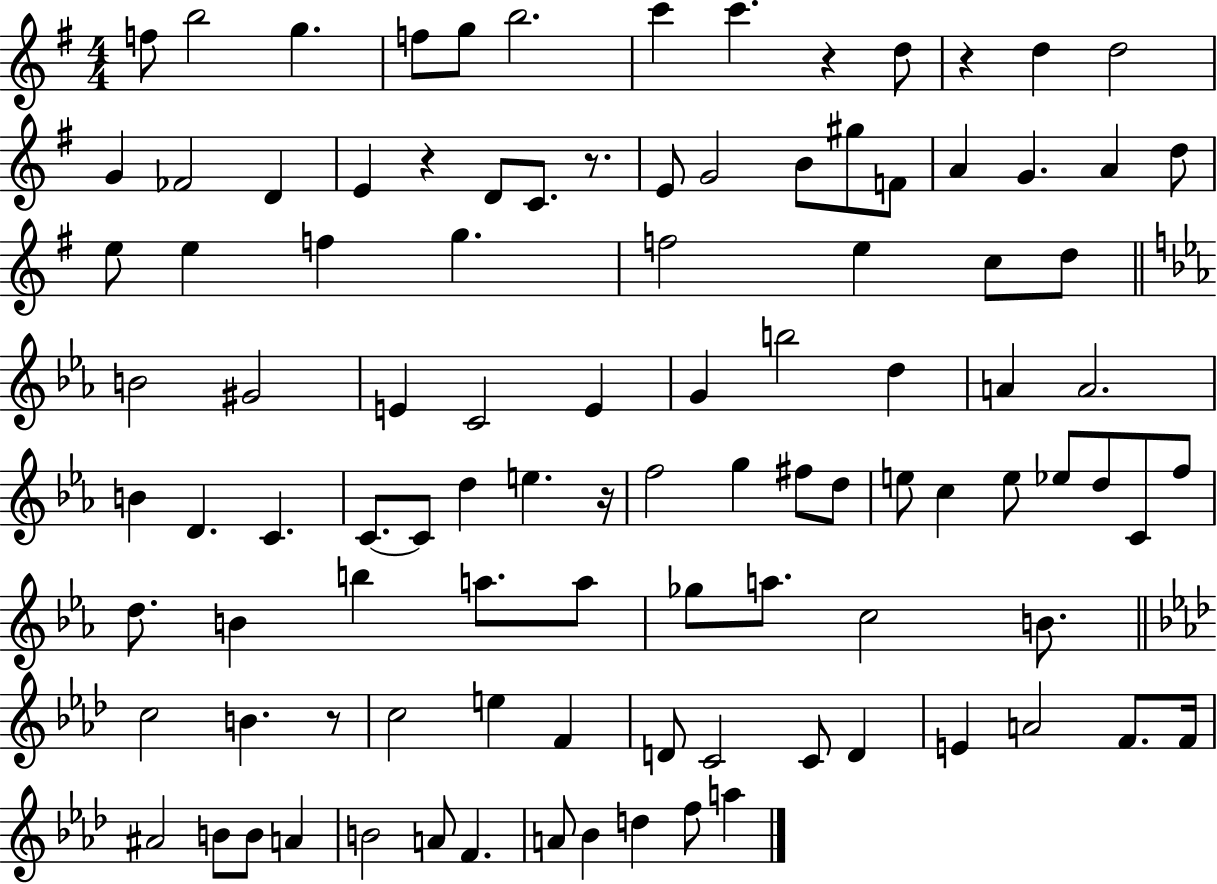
{
  \clef treble
  \numericTimeSignature
  \time 4/4
  \key g \major
  f''8 b''2 g''4. | f''8 g''8 b''2. | c'''4 c'''4. r4 d''8 | r4 d''4 d''2 | \break g'4 fes'2 d'4 | e'4 r4 d'8 c'8. r8. | e'8 g'2 b'8 gis''8 f'8 | a'4 g'4. a'4 d''8 | \break e''8 e''4 f''4 g''4. | f''2 e''4 c''8 d''8 | \bar "||" \break \key ees \major b'2 gis'2 | e'4 c'2 e'4 | g'4 b''2 d''4 | a'4 a'2. | \break b'4 d'4. c'4. | c'8.~ c'8 d''4 e''4. r16 | f''2 g''4 fis''8 d''8 | e''8 c''4 e''8 ees''8 d''8 c'8 f''8 | \break d''8. b'4 b''4 a''8. a''8 | ges''8 a''8. c''2 b'8. | \bar "||" \break \key aes \major c''2 b'4. r8 | c''2 e''4 f'4 | d'8 c'2 c'8 d'4 | e'4 a'2 f'8. f'16 | \break ais'2 b'8 b'8 a'4 | b'2 a'8 f'4. | a'8 bes'4 d''4 f''8 a''4 | \bar "|."
}